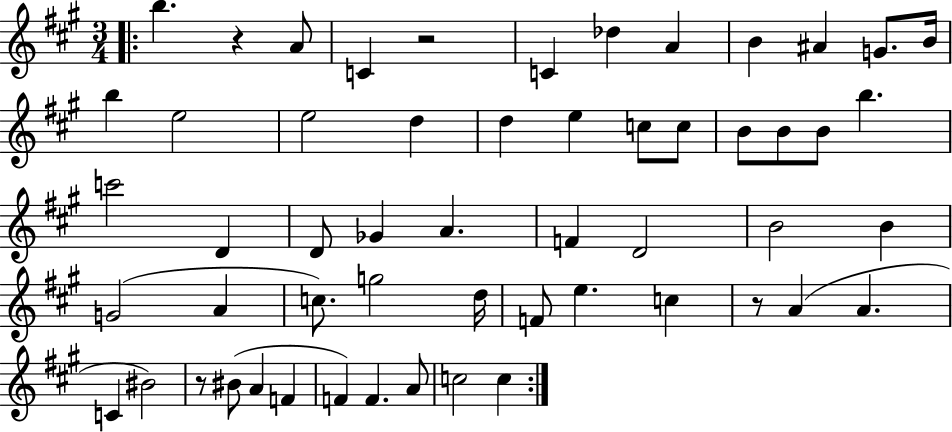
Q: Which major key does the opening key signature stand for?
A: A major